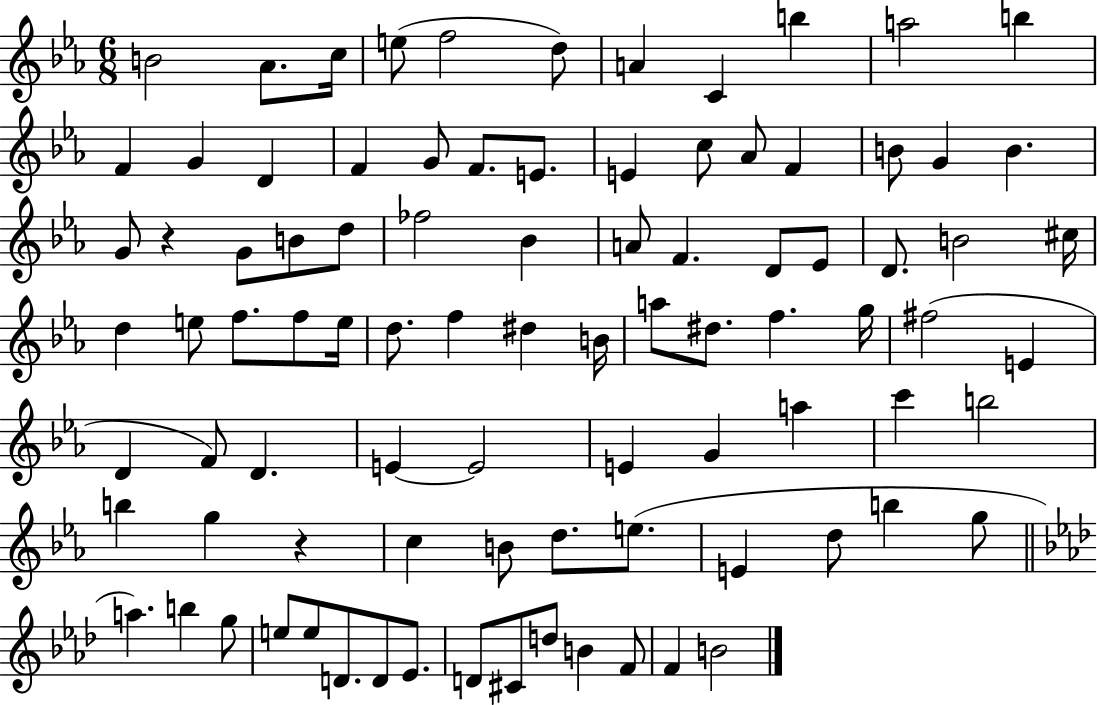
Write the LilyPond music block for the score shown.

{
  \clef treble
  \numericTimeSignature
  \time 6/8
  \key ees \major
  b'2 aes'8. c''16 | e''8( f''2 d''8) | a'4 c'4 b''4 | a''2 b''4 | \break f'4 g'4 d'4 | f'4 g'8 f'8. e'8. | e'4 c''8 aes'8 f'4 | b'8 g'4 b'4. | \break g'8 r4 g'8 b'8 d''8 | fes''2 bes'4 | a'8 f'4. d'8 ees'8 | d'8. b'2 cis''16 | \break d''4 e''8 f''8. f''8 e''16 | d''8. f''4 dis''4 b'16 | a''8 dis''8. f''4. g''16 | fis''2( e'4 | \break d'4 f'8) d'4. | e'4~ e'2 | e'4 g'4 a''4 | c'''4 b''2 | \break b''4 g''4 r4 | c''4 b'8 d''8. e''8.( | e'4 d''8 b''4 g''8 | \bar "||" \break \key aes \major a''4.) b''4 g''8 | e''8 e''8 d'8. d'8 ees'8. | d'8 cis'8 d''8 b'4 f'8 | f'4 b'2 | \break \bar "|."
}